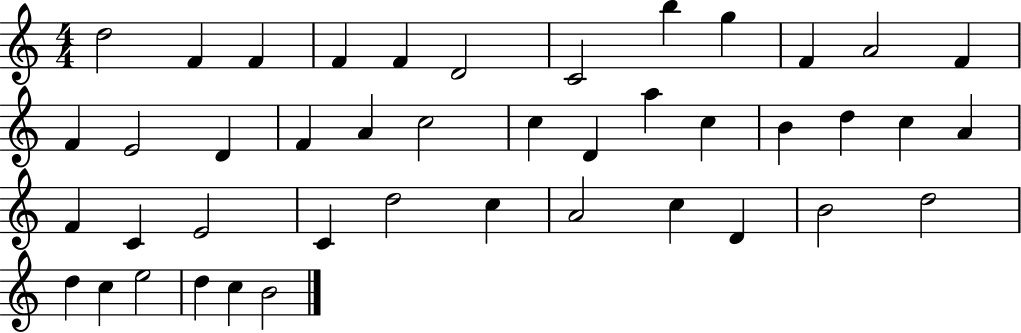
D5/h F4/q F4/q F4/q F4/q D4/h C4/h B5/q G5/q F4/q A4/h F4/q F4/q E4/h D4/q F4/q A4/q C5/h C5/q D4/q A5/q C5/q B4/q D5/q C5/q A4/q F4/q C4/q E4/h C4/q D5/h C5/q A4/h C5/q D4/q B4/h D5/h D5/q C5/q E5/h D5/q C5/q B4/h